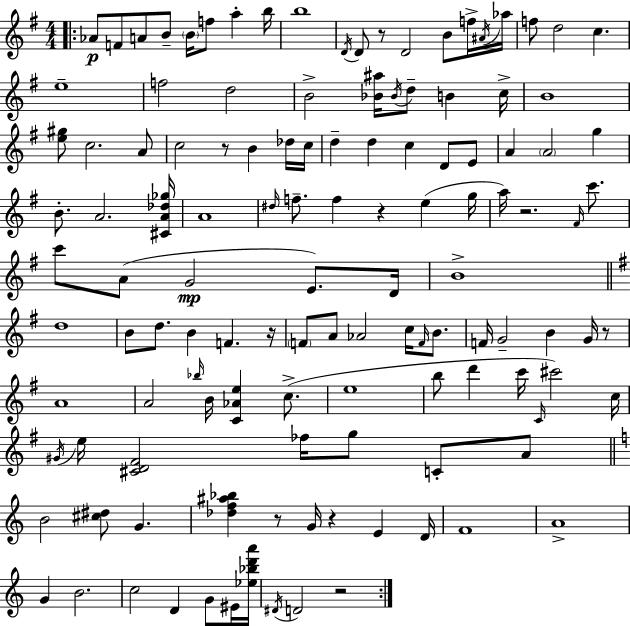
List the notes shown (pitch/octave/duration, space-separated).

Ab4/e F4/e A4/e B4/e B4/s F5/e A5/q B5/s B5/w {D4/s} D4/e R/e D4/h B4/e F5/s {A#4/s} Ab5/s F5/e D5/h C5/q. E5/w F5/h D5/h B4/h [Bb4,A#5]/s {Bb4/s} D5/e B4/q C5/s B4/w [E5,G#5]/e C5/h. A4/e C5/h R/e B4/q Db5/s C5/s D5/q D5/q C5/q D4/e E4/e A4/q A4/h G5/q B4/e. A4/h. [C#4,A4,Db5,Gb5]/s A4/w {D#5/s} F5/e. F5/q R/q E5/q G5/s A5/s R/h. {F#4/s} C6/e. C6/e A4/e G4/h E4/e. D4/s B4/w D5/w B4/e D5/e. B4/q F4/q. R/s F4/e A4/e Ab4/h C5/s {F4/s} B4/e. F4/s G4/h B4/q G4/s R/e A4/w A4/h {Bb5/s} B4/s [C4,Ab4,E5]/q C5/e. E5/w B5/e D6/q C6/s {C4/s} C#6/h C5/s {G#4/s} E5/s [C#4,D4,F#4]/h Fb5/s G5/e C4/e A4/e B4/h [C#5,D#5]/e G4/q. [Db5,F5,A#5,Bb5]/q R/e G4/s R/q E4/q D4/s F4/w A4/w G4/q B4/h. C5/h D4/q G4/e E#4/s [Eb5,Bb5,D6,A6]/s {D#4/s} D4/h R/h